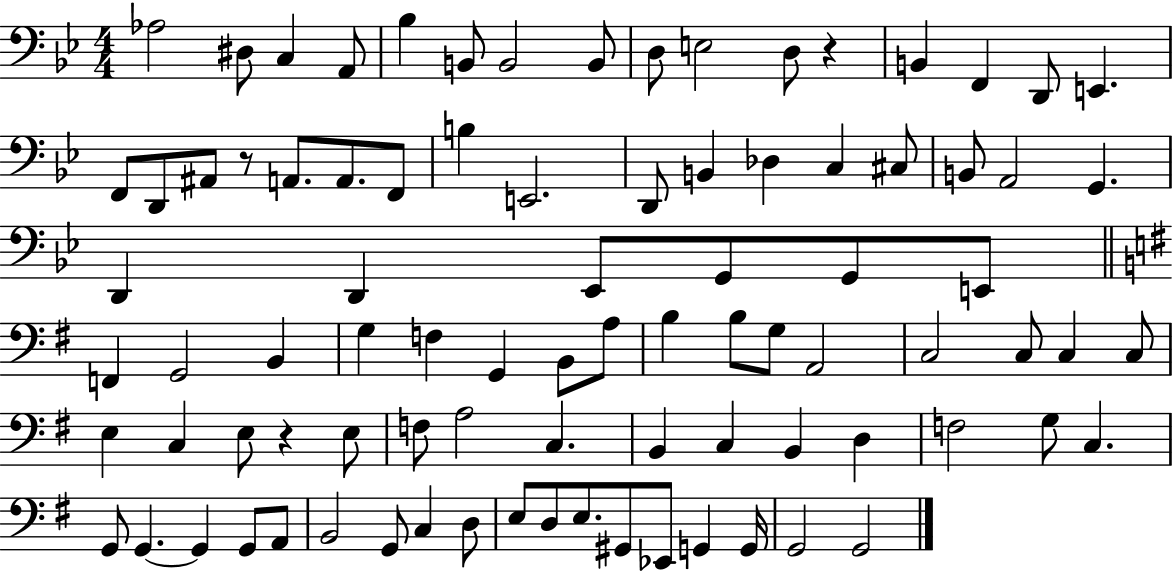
{
  \clef bass
  \numericTimeSignature
  \time 4/4
  \key bes \major
  aes2 dis8 c4 a,8 | bes4 b,8 b,2 b,8 | d8 e2 d8 r4 | b,4 f,4 d,8 e,4. | \break f,8 d,8 ais,8 r8 a,8. a,8. f,8 | b4 e,2. | d,8 b,4 des4 c4 cis8 | b,8 a,2 g,4. | \break d,4 d,4 ees,8 g,8 g,8 e,8 | \bar "||" \break \key g \major f,4 g,2 b,4 | g4 f4 g,4 b,8 a8 | b4 b8 g8 a,2 | c2 c8 c4 c8 | \break e4 c4 e8 r4 e8 | f8 a2 c4. | b,4 c4 b,4 d4 | f2 g8 c4. | \break g,8 g,4.~ g,4 g,8 a,8 | b,2 g,8 c4 d8 | e8 d8 e8. gis,8 ees,8 g,4 g,16 | g,2 g,2 | \break \bar "|."
}